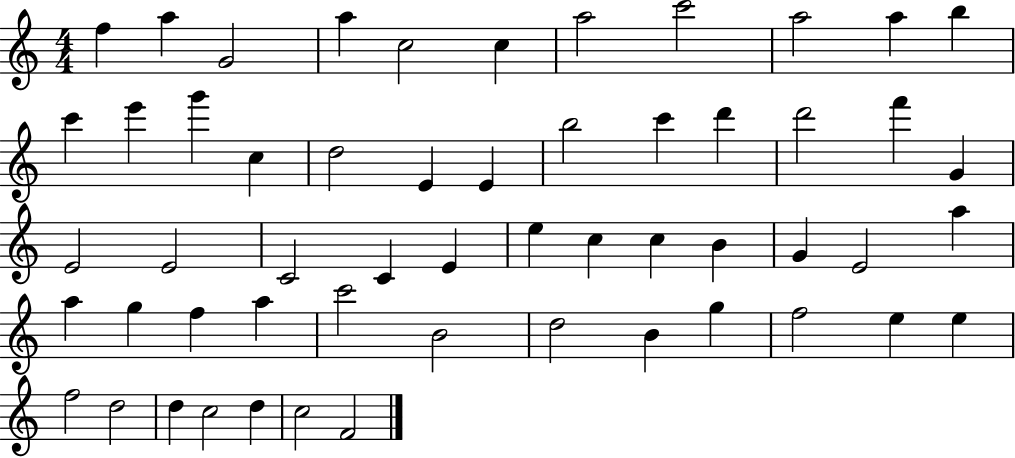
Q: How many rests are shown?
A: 0